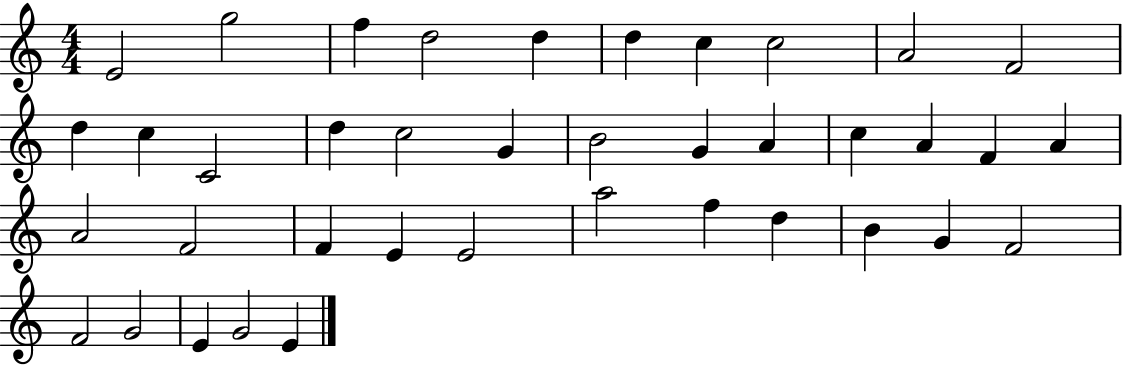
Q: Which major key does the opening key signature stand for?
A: C major